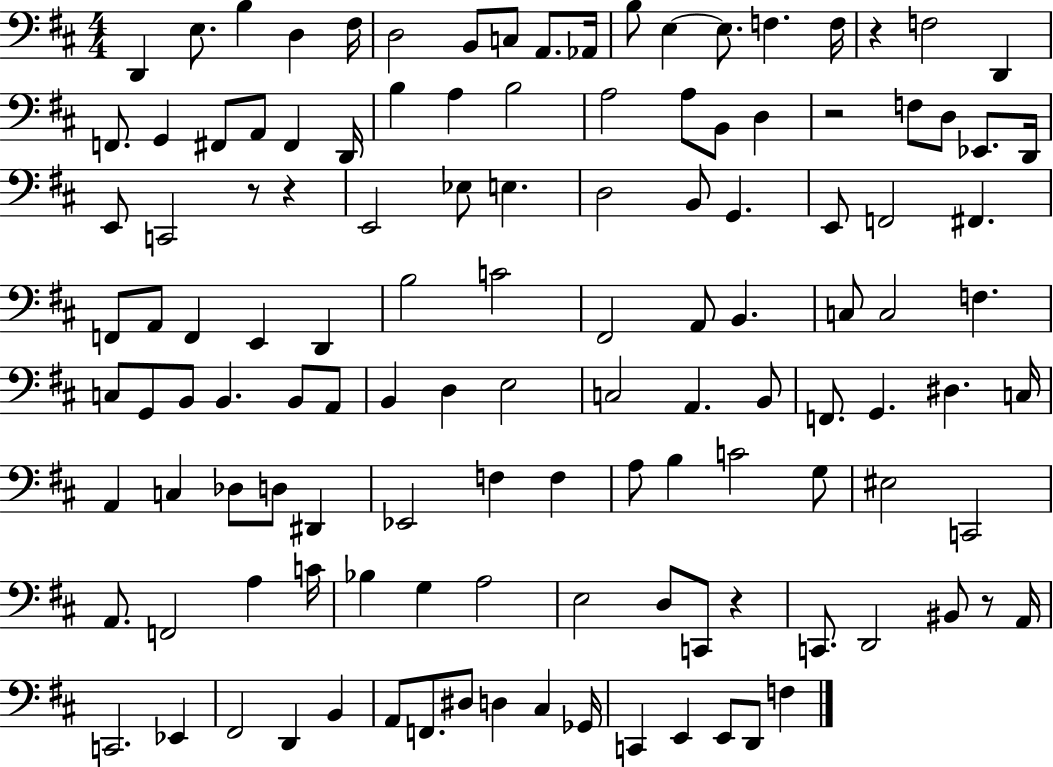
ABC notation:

X:1
T:
M:4/4
L:1/8
K:D clef=bass
D,,2 E,3/2 B,2 D,2 F,/2 | D,4 B,, =C, A,,3/2 _A,,/2 | B, E,2- E,3/2 =F,3 =F,/2 | z2 =F,4 D,,2 |
=F,,3/2 G,,2 ^F,, A,, ^F,,2 D,,/2 | B,2 A,2 B,4 | A,4 A, B,, D,2 | z4 =F, D, _E,,3/2 D,,/2 |
E,, =C,,4 z z2 | E,,4 _E, =E,3 | D,4 B,, G,,3 | E,, =F,,4 ^F,,3 |
=F,, A,, =F,,2 E,,2 D,,2 | B,4 =C4 | F,,4 A,, B,,3 | =C, =C,4 =F,3 |
=C, G,, B,, B,,3 B,, A,, | B,,2 D,2 E,4 | =C,4 A,,3 B,, | =F,,3/2 G,,3 ^D,3 =C,/2 |
A,,2 =C,2 _D, =D, ^D,,2 | _E,,4 =F,2 =F,2 | A, B,2 =C4 G, | ^E,4 =C,,4 |
A,,3/2 =F,,4 A,2 =C/2 | _B,2 G,2 A,4 | E,4 D, =C,, z2 | =C,,3/2 D,,4 ^B,, z A,,/2 |
=C,,6 _E,,2 | F,,4 D,,2 B,,2 | A,, =F,,3/2 ^D, =D,2 C,2 _G,,/2 | =C,,2 E,,2 E,, D,, =F,2 |]